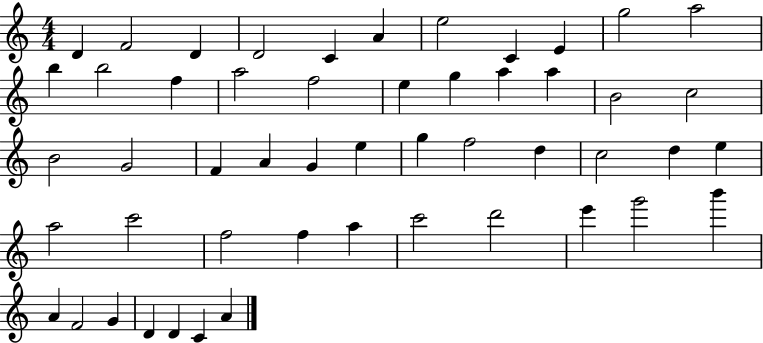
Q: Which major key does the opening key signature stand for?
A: C major